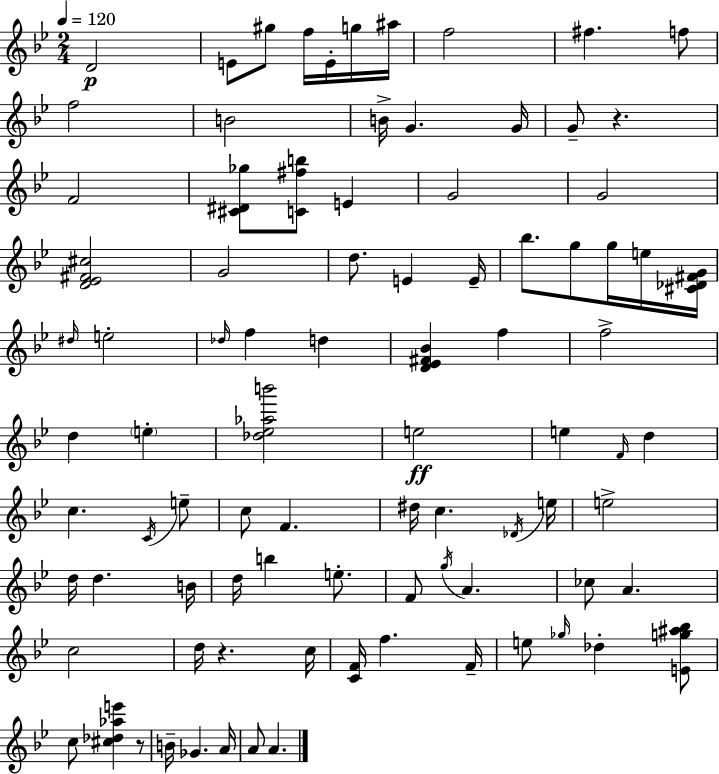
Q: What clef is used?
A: treble